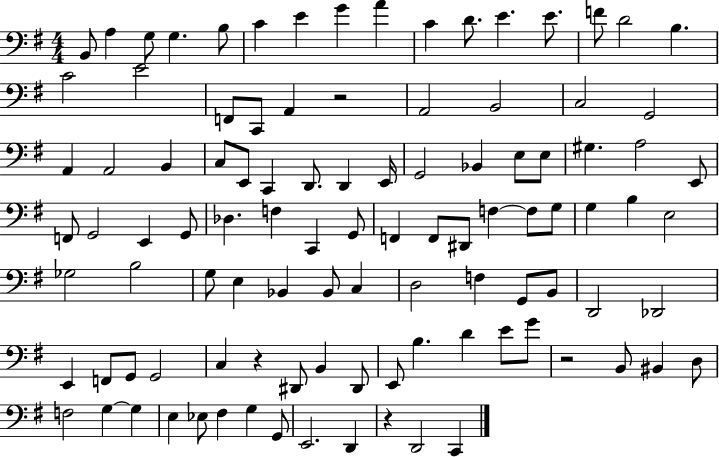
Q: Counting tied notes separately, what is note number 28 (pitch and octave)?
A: B2